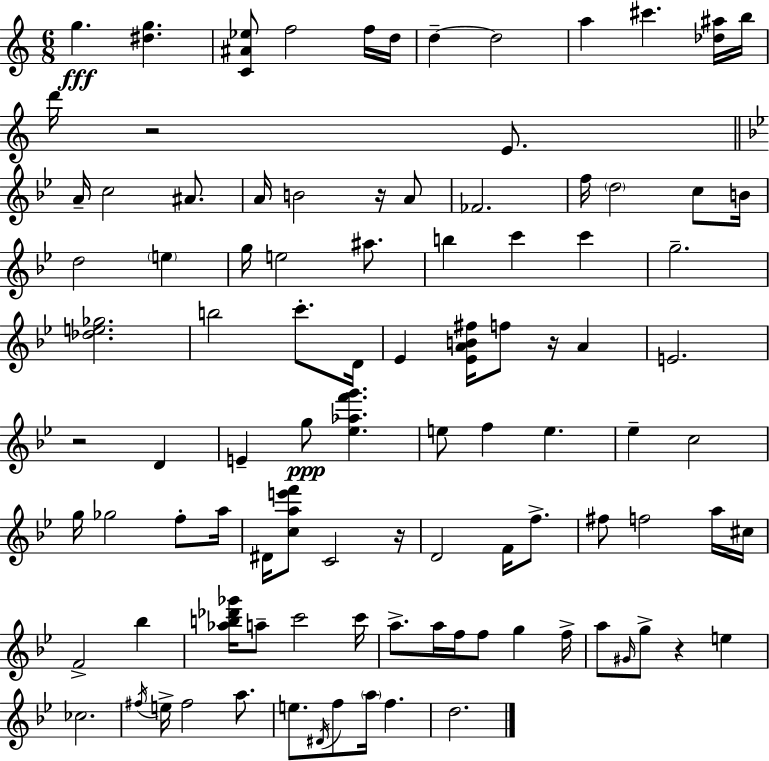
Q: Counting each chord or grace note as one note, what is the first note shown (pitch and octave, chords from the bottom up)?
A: G5